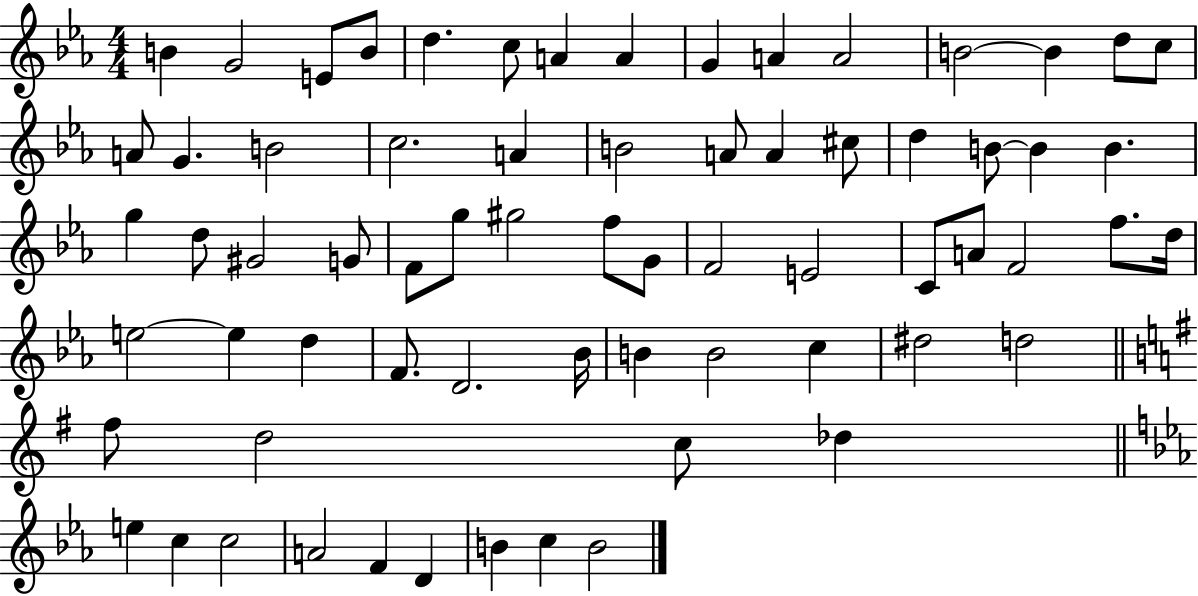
{
  \clef treble
  \numericTimeSignature
  \time 4/4
  \key ees \major
  b'4 g'2 e'8 b'8 | d''4. c''8 a'4 a'4 | g'4 a'4 a'2 | b'2~ b'4 d''8 c''8 | \break a'8 g'4. b'2 | c''2. a'4 | b'2 a'8 a'4 cis''8 | d''4 b'8~ b'4 b'4. | \break g''4 d''8 gis'2 g'8 | f'8 g''8 gis''2 f''8 g'8 | f'2 e'2 | c'8 a'8 f'2 f''8. d''16 | \break e''2~ e''4 d''4 | f'8. d'2. bes'16 | b'4 b'2 c''4 | dis''2 d''2 | \break \bar "||" \break \key g \major fis''8 d''2 c''8 des''4 | \bar "||" \break \key c \minor e''4 c''4 c''2 | a'2 f'4 d'4 | b'4 c''4 b'2 | \bar "|."
}